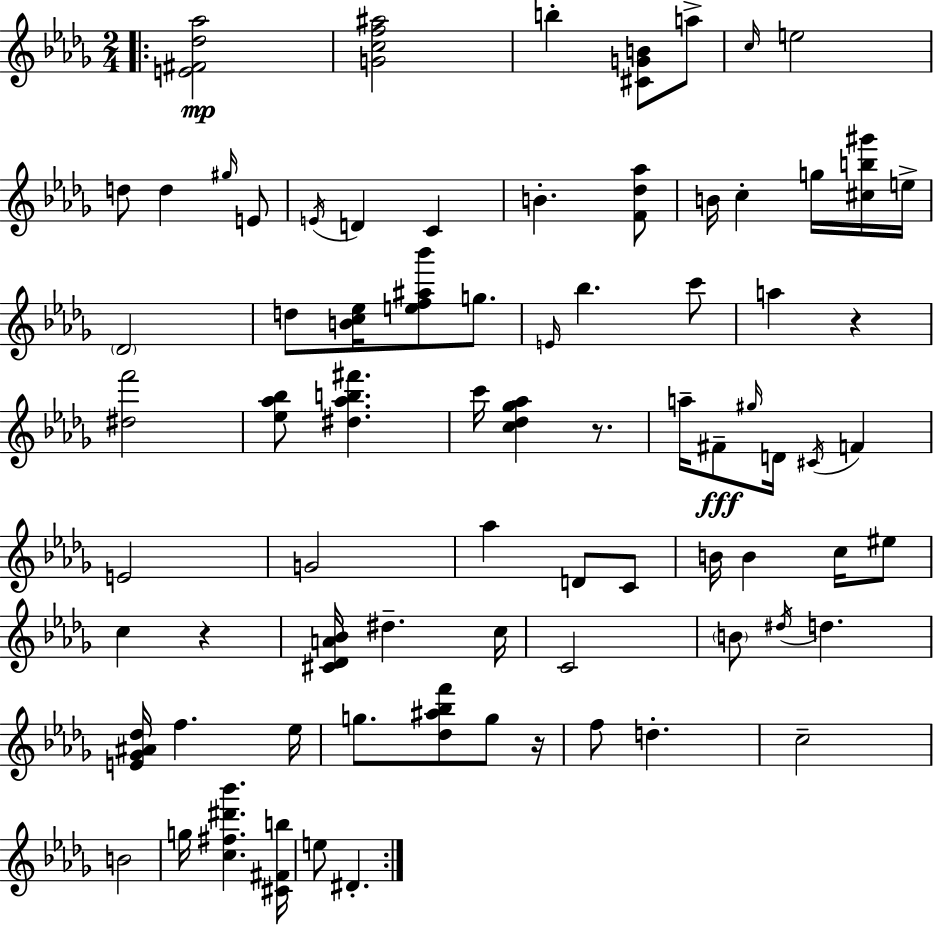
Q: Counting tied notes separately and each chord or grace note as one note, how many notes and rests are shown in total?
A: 77